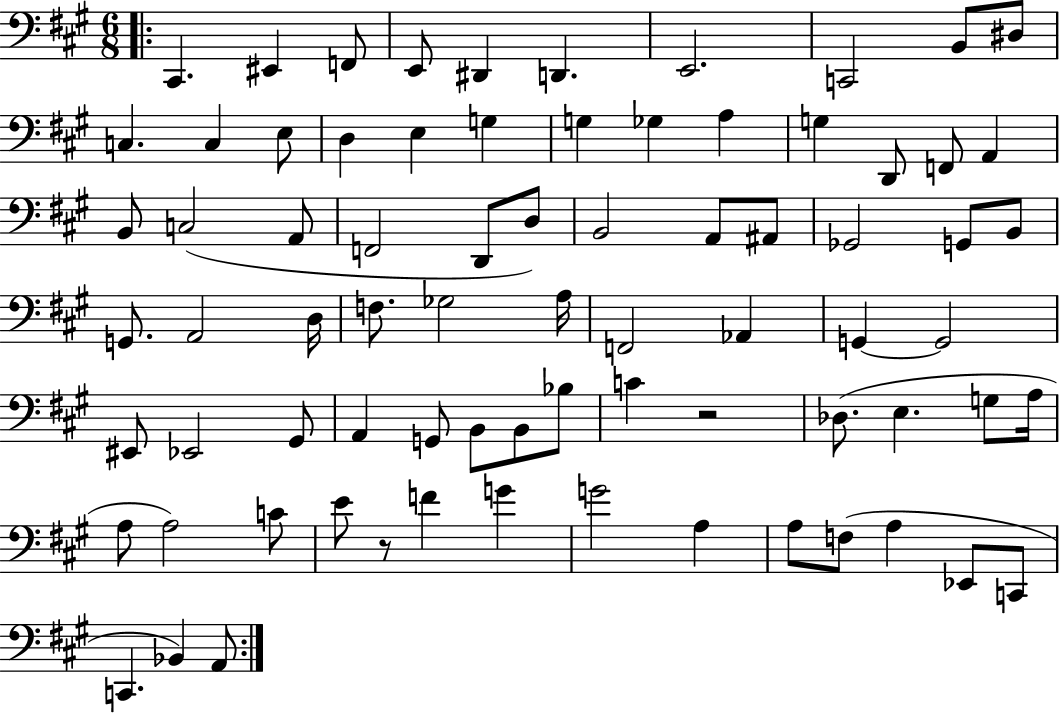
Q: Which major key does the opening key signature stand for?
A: A major